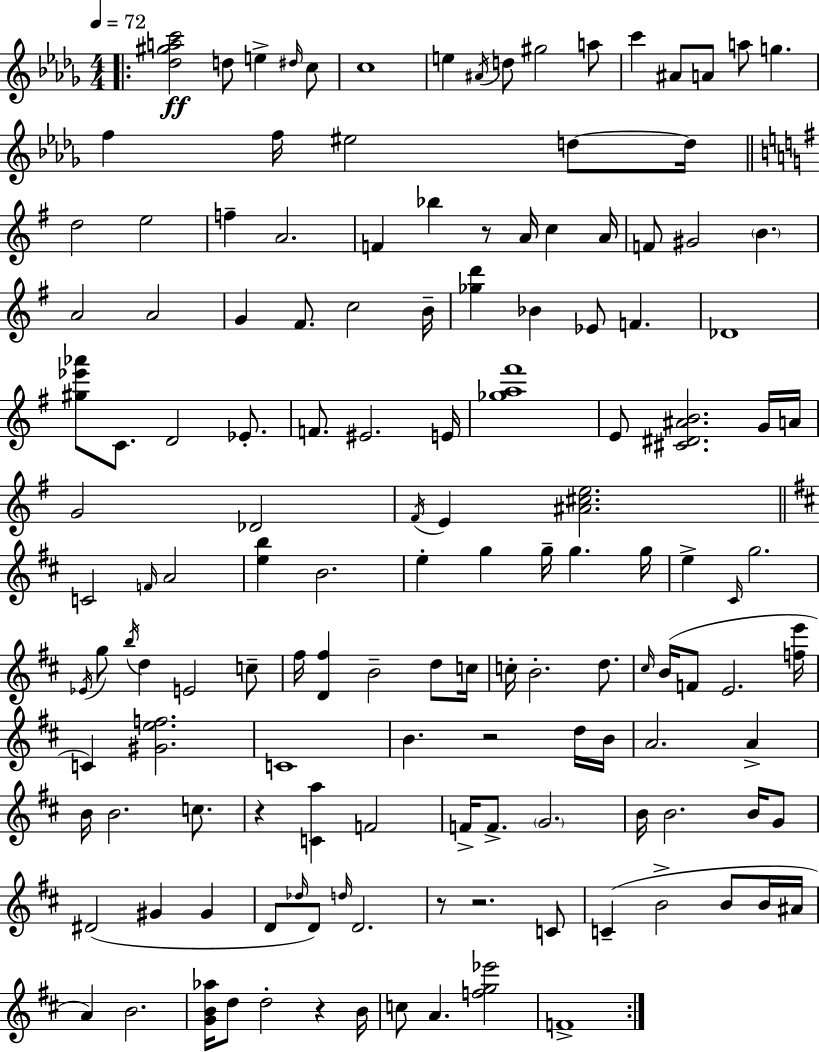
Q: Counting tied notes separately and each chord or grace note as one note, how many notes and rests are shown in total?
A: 143